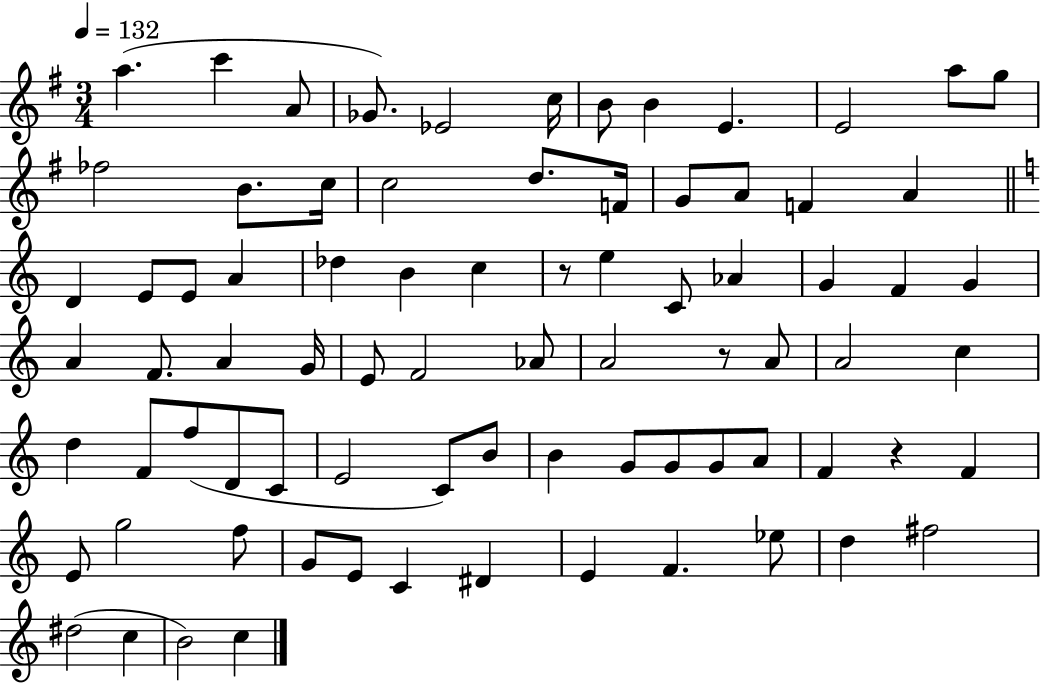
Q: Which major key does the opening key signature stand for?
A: G major